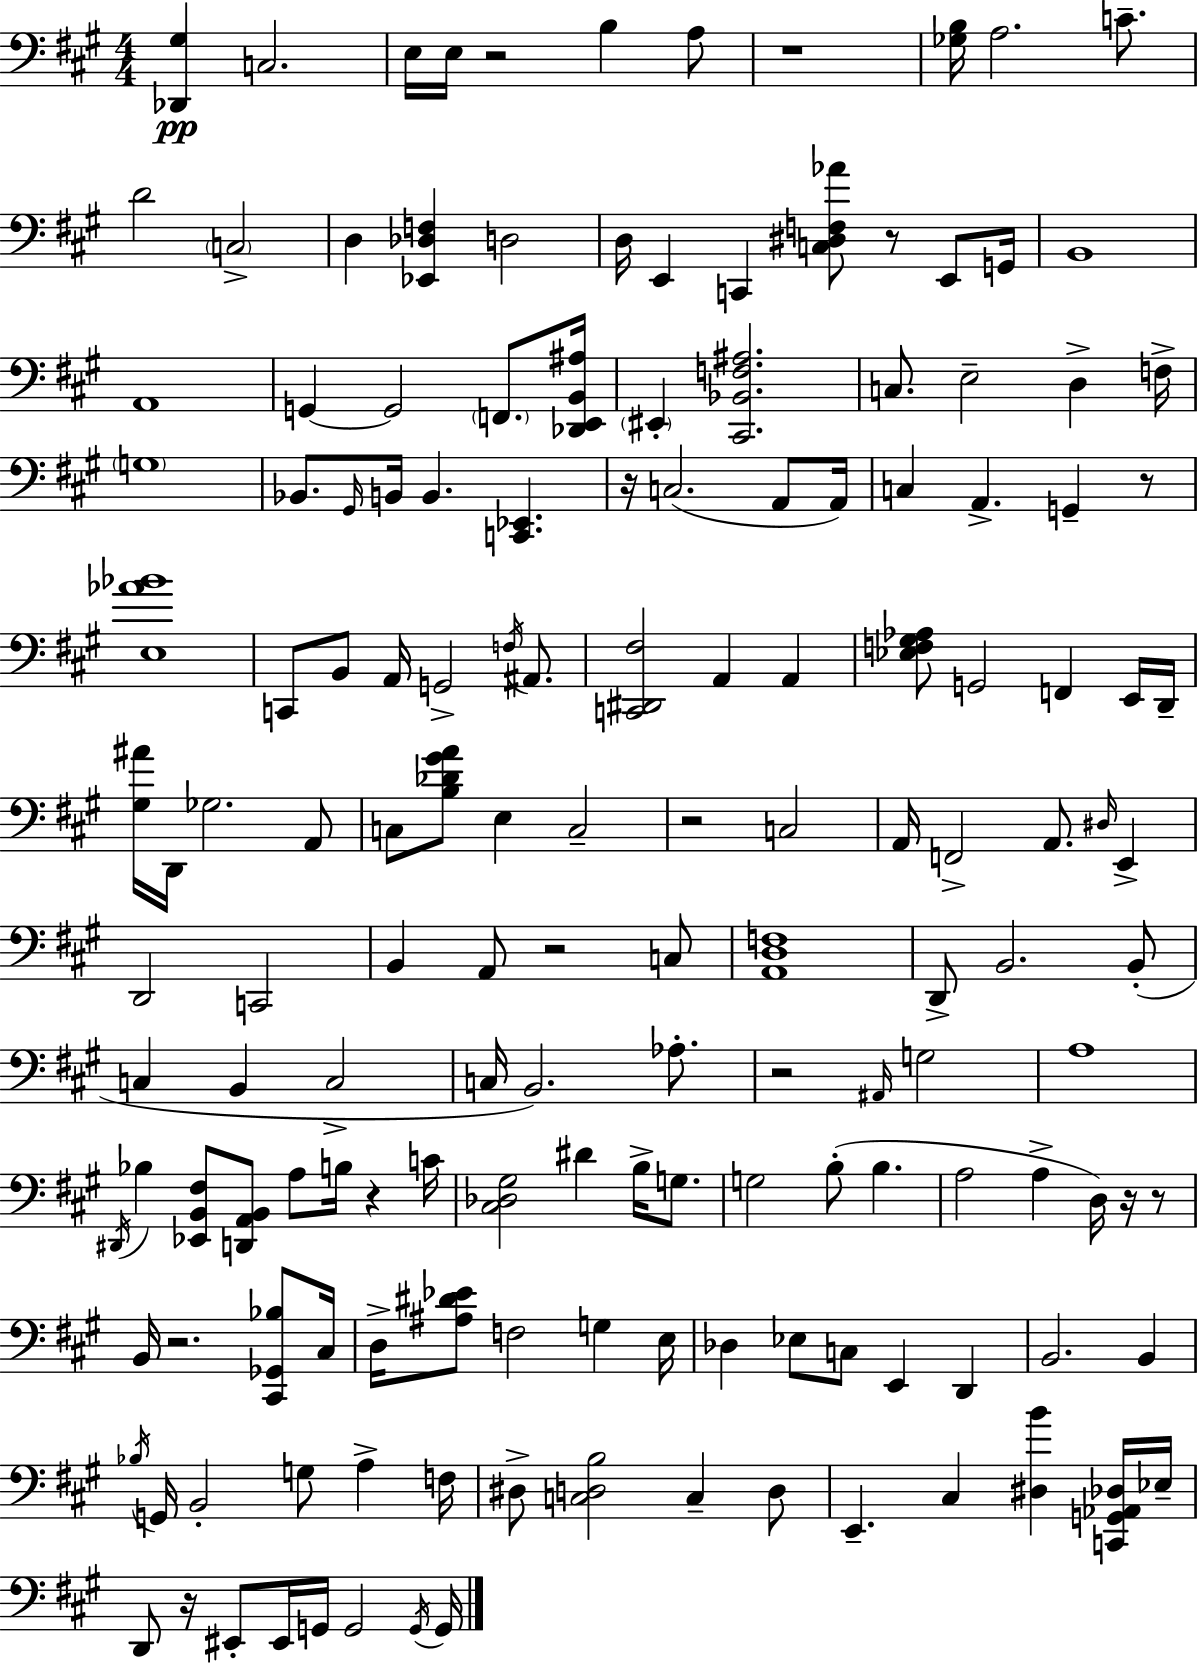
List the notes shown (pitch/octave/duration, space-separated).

[Db2,G#3]/q C3/h. E3/s E3/s R/h B3/q A3/e R/w [Gb3,B3]/s A3/h. C4/e. D4/h C3/h D3/q [Eb2,Db3,F3]/q D3/h D3/s E2/q C2/q [C3,D#3,F3,Ab4]/e R/e E2/e G2/s B2/w A2/w G2/q G2/h F2/e. [Db2,E2,B2,A#3]/s E#2/q [C#2,Bb2,F3,A#3]/h. C3/e. E3/h D3/q F3/s G3/w Bb2/e. {G#2/s} B2/s B2/q. [C2,Eb2]/q. R/s C3/h. A2/e A2/s C3/q A2/q. G2/q R/e [E3,Ab4,Bb4]/w C2/e B2/e A2/s G2/h {F3/s} A#2/e. [C2,D#2,F#3]/h A2/q A2/q [Eb3,F3,G#3,Ab3]/e G2/h F2/q E2/s D2/s [G#3,A#4]/s D2/s Gb3/h. A2/e C3/e [B3,Db4,G#4,A4]/e E3/q C3/h R/h C3/h A2/s F2/h A2/e. {D#3/s} E2/q D2/h C2/h B2/q A2/e R/h C3/e [A2,D3,F3]/w D2/e B2/h. B2/e C3/q B2/q C3/h C3/s B2/h. Ab3/e. R/h {A#2/s} G3/h A3/w {D#2/s} Bb3/q [Eb2,B2,F#3]/e [D2,A2,B2]/e A3/e B3/s R/q C4/s [C#3,Db3,G#3]/h D#4/q B3/s G3/e. G3/h B3/e B3/q. A3/h A3/q D3/s R/s R/e B2/s R/h. [C#2,Gb2,Bb3]/e C#3/s D3/s [A#3,D#4,Eb4]/e F3/h G3/q E3/s Db3/q Eb3/e C3/e E2/q D2/q B2/h. B2/q {Bb3/s} G2/s B2/h G3/e A3/q F3/s D#3/e [C3,D3,B3]/h C3/q D3/e E2/q. C#3/q [D#3,B4]/q [C2,G2,Ab2,Db3]/s Eb3/s D2/e R/s E#2/e E#2/s G2/s G2/h {G2/s} G2/s